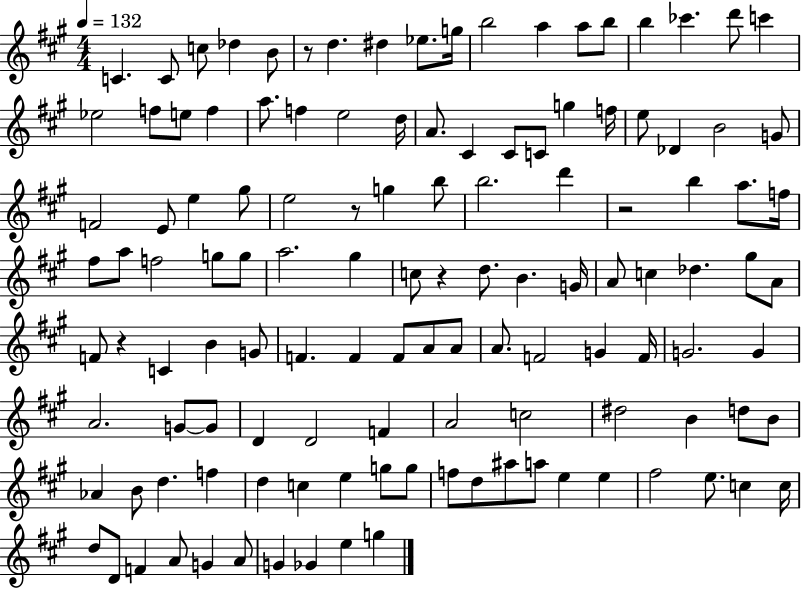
{
  \clef treble
  \numericTimeSignature
  \time 4/4
  \key a \major
  \tempo 4 = 132
  c'4. c'8 c''8 des''4 b'8 | r8 d''4. dis''4 ees''8. g''16 | b''2 a''4 a''8 b''8 | b''4 ces'''4. d'''8 c'''4 | \break ees''2 f''8 e''8 f''4 | a''8. f''4 e''2 d''16 | a'8. cis'4 cis'8 c'8 g''4 f''16 | e''8 des'4 b'2 g'8 | \break f'2 e'8 e''4 gis''8 | e''2 r8 g''4 b''8 | b''2. d'''4 | r2 b''4 a''8. f''16 | \break fis''8 a''8 f''2 g''8 g''8 | a''2. gis''4 | c''8 r4 d''8. b'4. g'16 | a'8 c''4 des''4. gis''8 a'8 | \break f'8 r4 c'4 b'4 g'8 | f'4. f'4 f'8 a'8 a'8 | a'8. f'2 g'4 f'16 | g'2. g'4 | \break a'2. g'8~ g'8 | d'4 d'2 f'4 | a'2 c''2 | dis''2 b'4 d''8 b'8 | \break aes'4 b'8 d''4. f''4 | d''4 c''4 e''4 g''8 g''8 | f''8 d''8 ais''8 a''8 e''4 e''4 | fis''2 e''8. c''4 c''16 | \break d''8 d'8 f'4 a'8 g'4 a'8 | g'4 ges'4 e''4 g''4 | \bar "|."
}